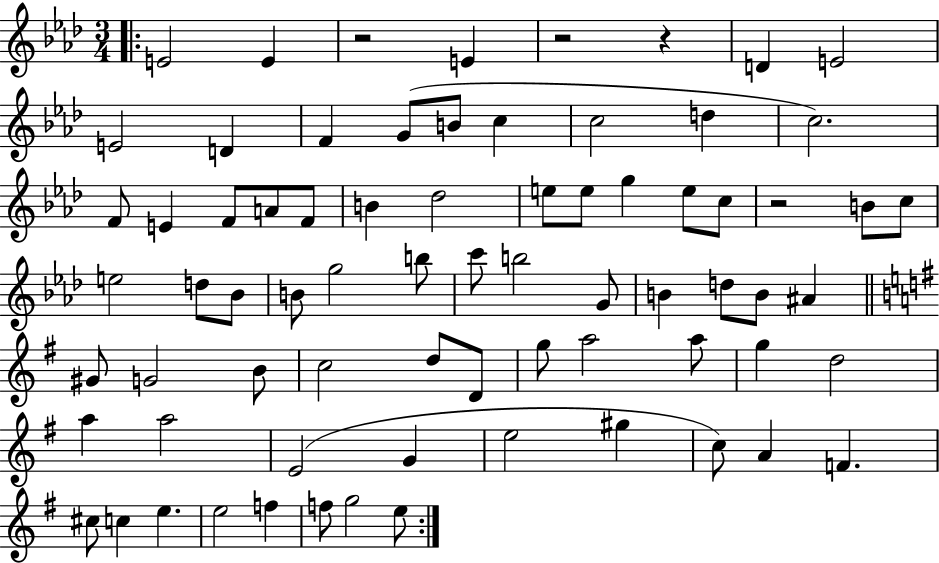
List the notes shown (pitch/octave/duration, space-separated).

E4/h E4/q R/h E4/q R/h R/q D4/q E4/h E4/h D4/q F4/q G4/e B4/e C5/q C5/h D5/q C5/h. F4/e E4/q F4/e A4/e F4/e B4/q Db5/h E5/e E5/e G5/q E5/e C5/e R/h B4/e C5/e E5/h D5/e Bb4/e B4/e G5/h B5/e C6/e B5/h G4/e B4/q D5/e B4/e A#4/q G#4/e G4/h B4/e C5/h D5/e D4/e G5/e A5/h A5/e G5/q D5/h A5/q A5/h E4/h G4/q E5/h G#5/q C5/e A4/q F4/q. C#5/e C5/q E5/q. E5/h F5/q F5/e G5/h E5/e